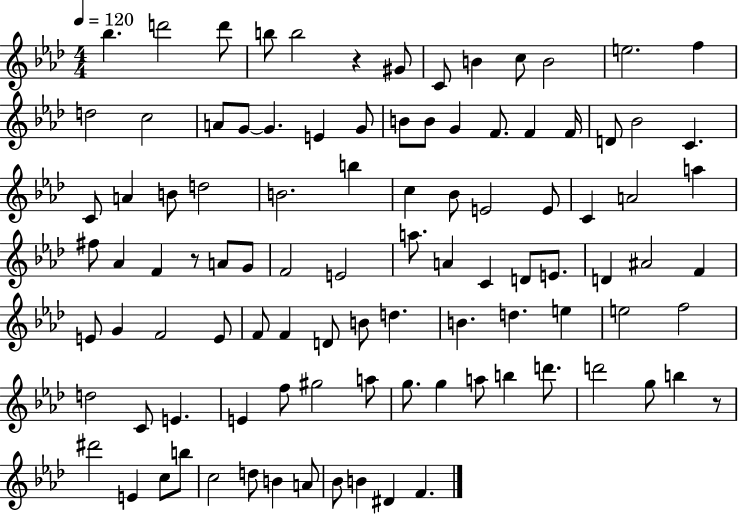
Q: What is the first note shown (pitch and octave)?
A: Bb5